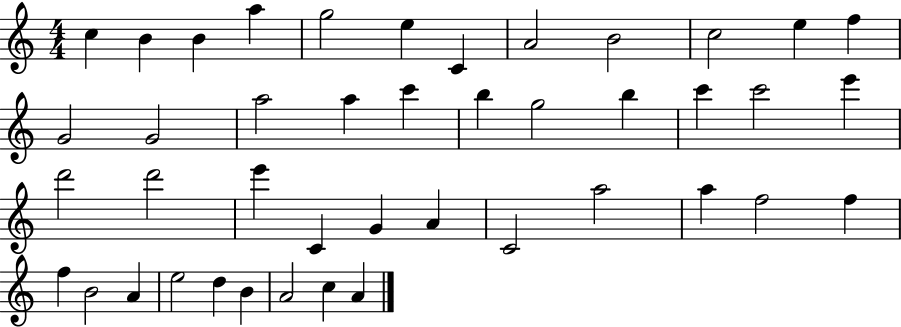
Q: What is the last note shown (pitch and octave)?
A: A4